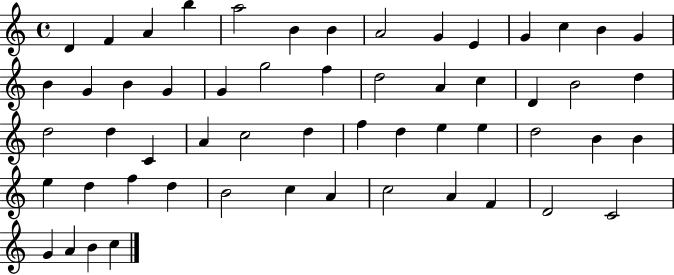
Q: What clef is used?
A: treble